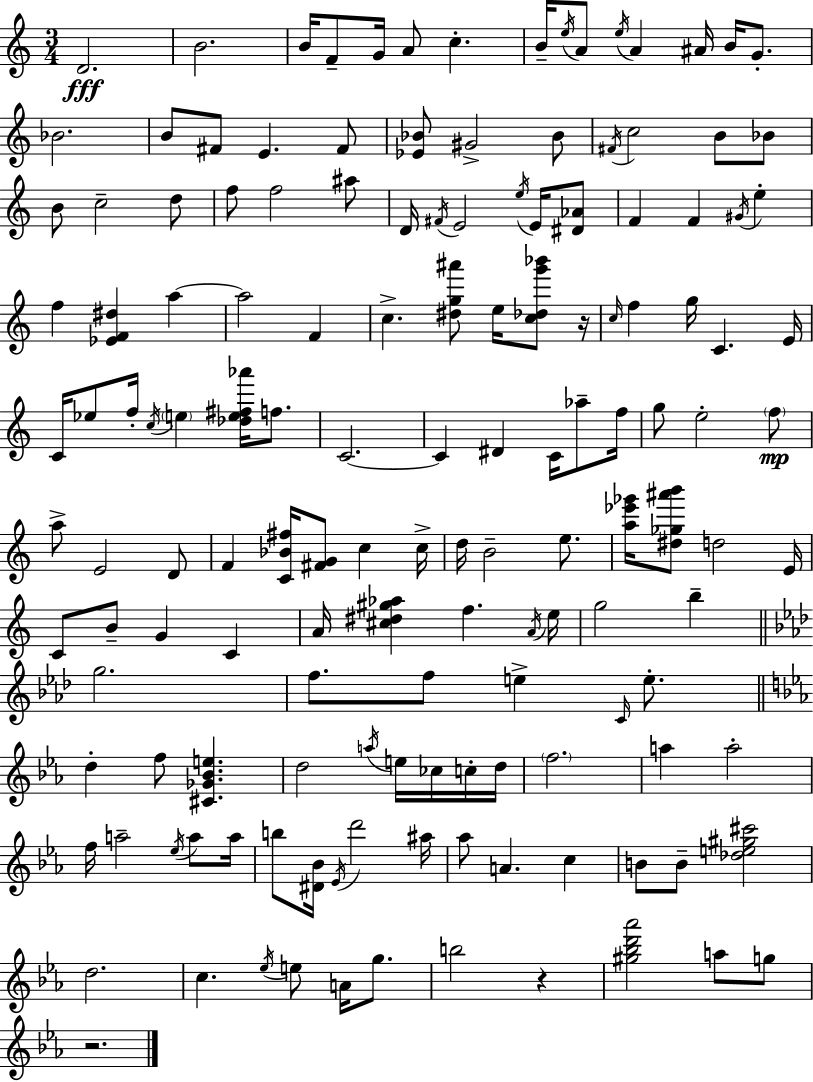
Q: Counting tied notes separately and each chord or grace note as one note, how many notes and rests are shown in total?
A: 146